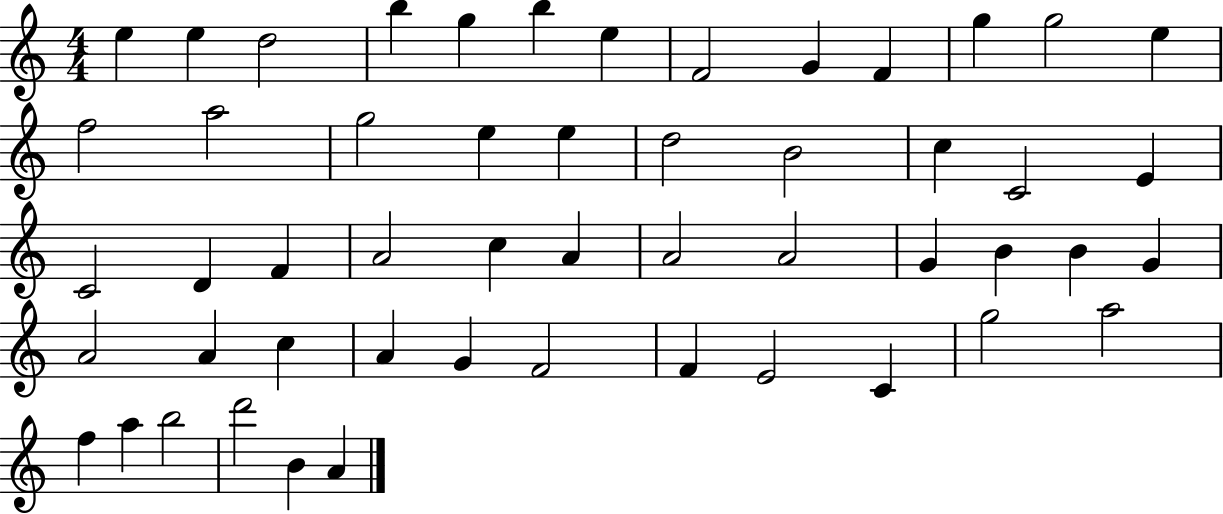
{
  \clef treble
  \numericTimeSignature
  \time 4/4
  \key c \major
  e''4 e''4 d''2 | b''4 g''4 b''4 e''4 | f'2 g'4 f'4 | g''4 g''2 e''4 | \break f''2 a''2 | g''2 e''4 e''4 | d''2 b'2 | c''4 c'2 e'4 | \break c'2 d'4 f'4 | a'2 c''4 a'4 | a'2 a'2 | g'4 b'4 b'4 g'4 | \break a'2 a'4 c''4 | a'4 g'4 f'2 | f'4 e'2 c'4 | g''2 a''2 | \break f''4 a''4 b''2 | d'''2 b'4 a'4 | \bar "|."
}